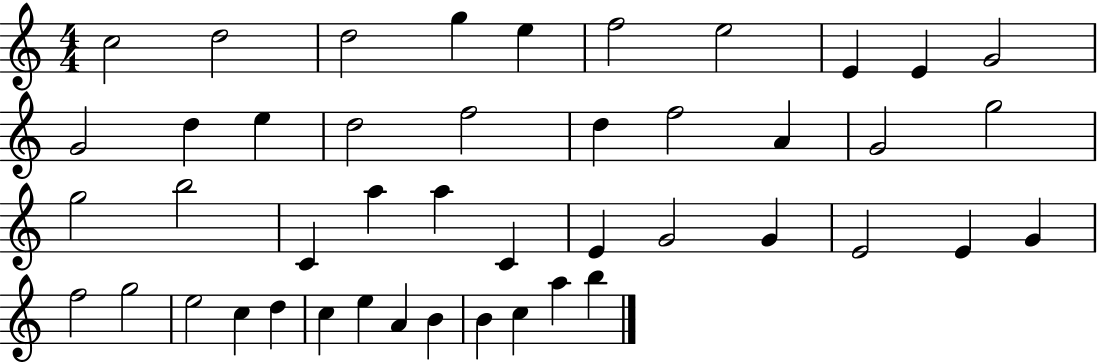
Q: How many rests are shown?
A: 0